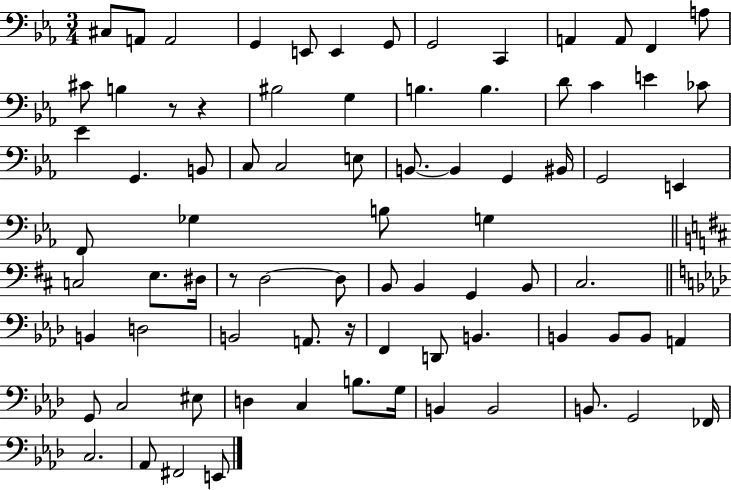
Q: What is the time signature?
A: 3/4